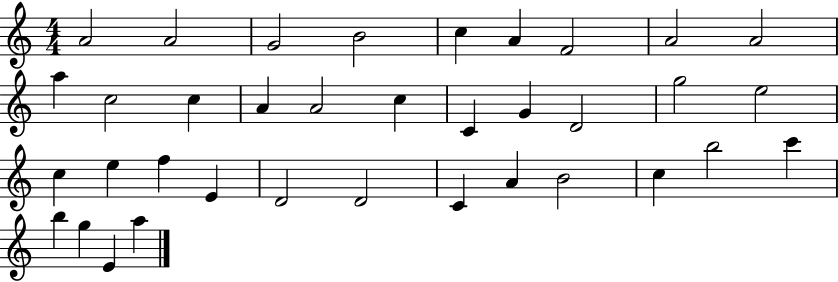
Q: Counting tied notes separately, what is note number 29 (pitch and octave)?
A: B4